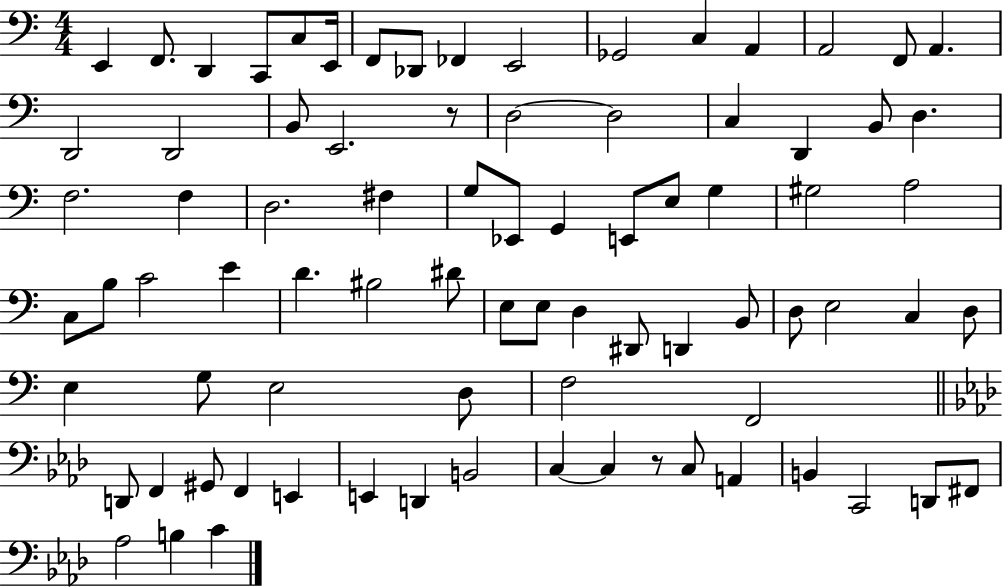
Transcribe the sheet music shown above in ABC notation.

X:1
T:
M:4/4
L:1/8
K:C clef=bass
E,,2 F,,3/2 D,,2 C,, C, E,,/2 | F,, _D,, _F,,2 E,,4 | _G,,4 C,2 A,,2 | A,,4 F,, A,,3 |
D,,4 D,,4 | B,, E,,6 z | D,4- D,4 | C,2 D,,2 B,, D,3 |
F,6 F,2 | D,6 ^F,2 | G, _E,, G,,2 =E,, =E, G,2 | ^G,4 A,4 |
C, B, C4 E2 | D3 ^B,4 ^D | E, E, D,2 ^D,, =D,,2 B,, | D, E,4 C,2 D, |
E,2 G, E,4 D, | F,4 F,,4 ||
K:Ab clef=bass
=D,, F,,2 ^G,, F,,2 =E,,2 | =E,,2 =D,,2 =B,,4 | C,2- C,2 z C, =A,,2 | =B,,2 C,,4 =D,, ^F,, |
A,4 =B,2 C2 |]